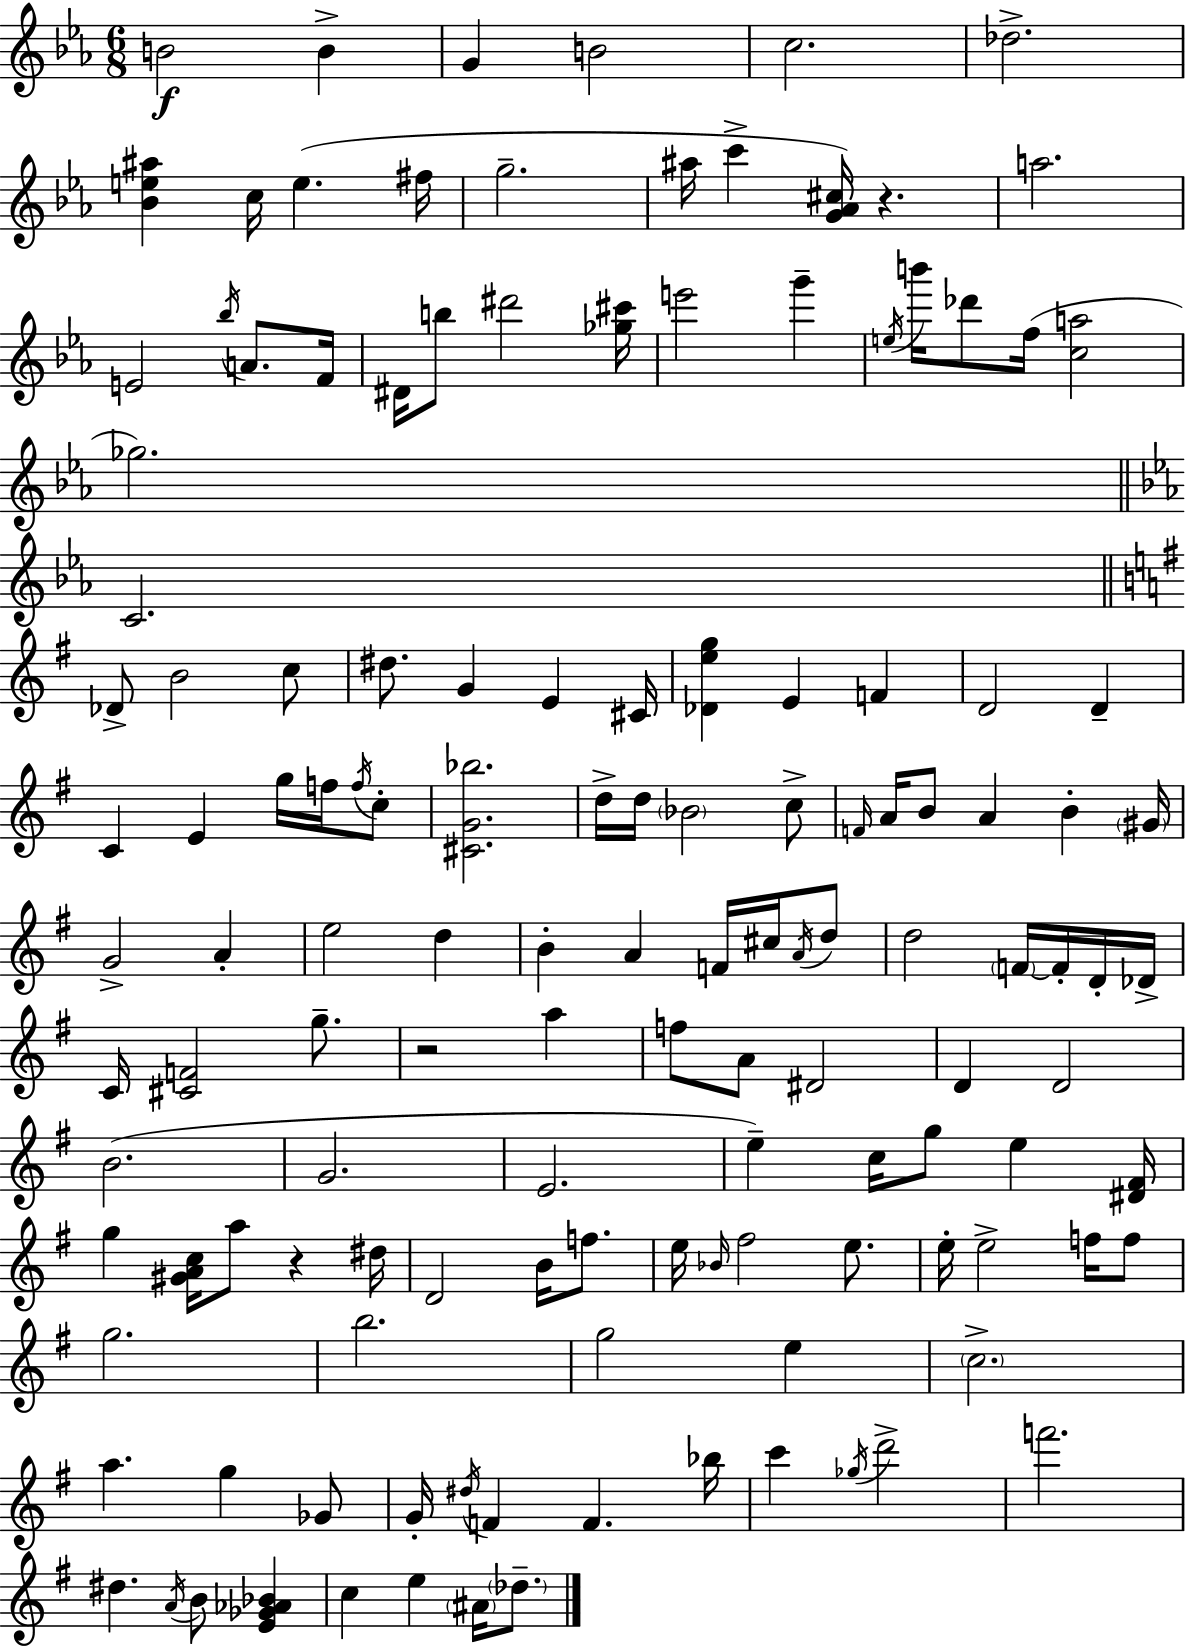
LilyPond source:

{
  \clef treble
  \numericTimeSignature
  \time 6/8
  \key c \minor
  b'2\f b'4-> | g'4 b'2 | c''2. | des''2.-> | \break <bes' e'' ais''>4 c''16 e''4.( fis''16 | g''2.-- | ais''16 c'''4-> <g' aes' cis''>16) r4. | a''2. | \break e'2 \acciaccatura { bes''16 } a'8. f'16 | dis'16 b''8 dis'''2 <ges'' cis'''>16 | e'''2 g'''4-- | \acciaccatura { e''16 } b'''16 des'''8 f''16( <c'' a''>2 | \break ges''2.) | \bar "||" \break \key ees \major c'2. | \bar "||" \break \key g \major des'8-> b'2 c''8 | dis''8. g'4 e'4 cis'16 | <des' e'' g''>4 e'4 f'4 | d'2 d'4-- | \break c'4 e'4 g''16 f''16 \acciaccatura { f''16 } c''8-. | <cis' g' bes''>2. | d''16-> d''16 \parenthesize bes'2 c''8-> | \grace { f'16 } a'16 b'8 a'4 b'4-. \parenthesize gis'16 | \break g'2-> a'4-. | e''2 d''4 | b'4-. a'4 f'16 cis''16 \acciaccatura { a'16 } d''8 | d''2 \parenthesize f'16~ f'16-. d'16-. des'16-> | \break c'16 <cis' f'>2 g''8.-- | r2 a''4 | f''8 a'8 dis'2 | d'4 d'2 | \break b'2.( | g'2. | e'2. | e''4--) c''16 g''8 e''4 <dis' fis'>16 | \break g''4 <gis' a' c''>16 a''8 r4 dis''16 | d'2 b'16 f''8. | e''16 \grace { bes'16 } fis''2 e''8. | e''16-. e''2-> f''16 f''8 | \break g''2. | b''2. | g''2 e''4 | \parenthesize c''2.-> | \break a''4. g''4 ges'8 | g'16-. \acciaccatura { dis''16 } f'4 f'4. bes''16 | c'''4 \acciaccatura { ges''16 } d'''2-> | f'''2. | \break dis''4. \acciaccatura { a'16 } b'8 <e' ges' aes' bes'>4 | c''4 e''4 \parenthesize ais'16 \parenthesize des''8.-- | \bar "|."
}